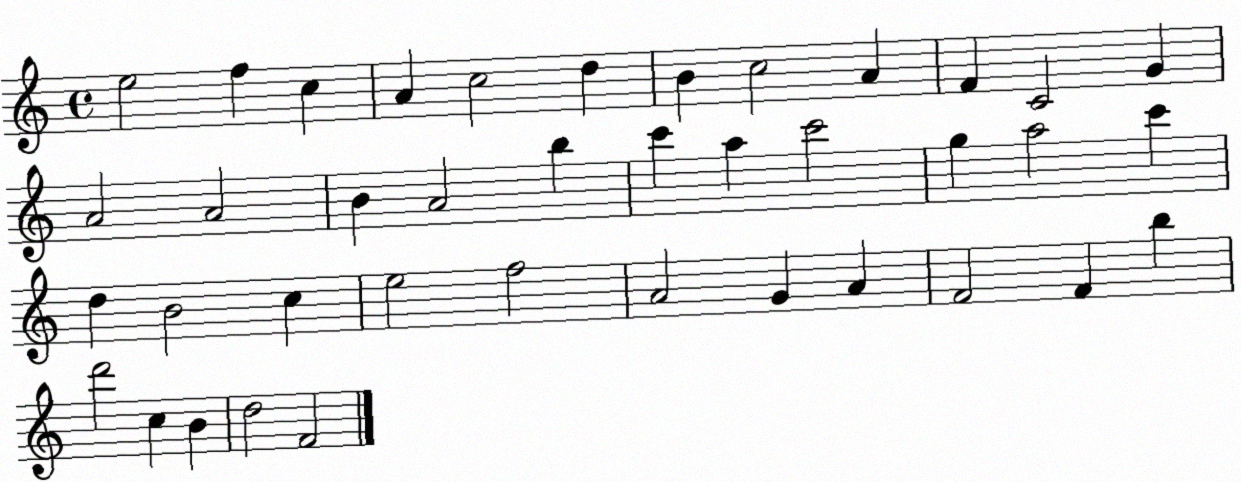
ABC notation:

X:1
T:
M:C
L:1/8
K:C
e4 f2 c2 | A2 c4 d2 | B2 c4 A2 | F2 C4 G2 |
A4 A4 | B2 A4 b2 | c'2 a2 c'4 | g2 a4 c'2 |
d2 B4 c2 | e4 f4 | A4 G2 A2 | F4 F2 b2 |
d'4 c2 B2 | d4 F4 |]